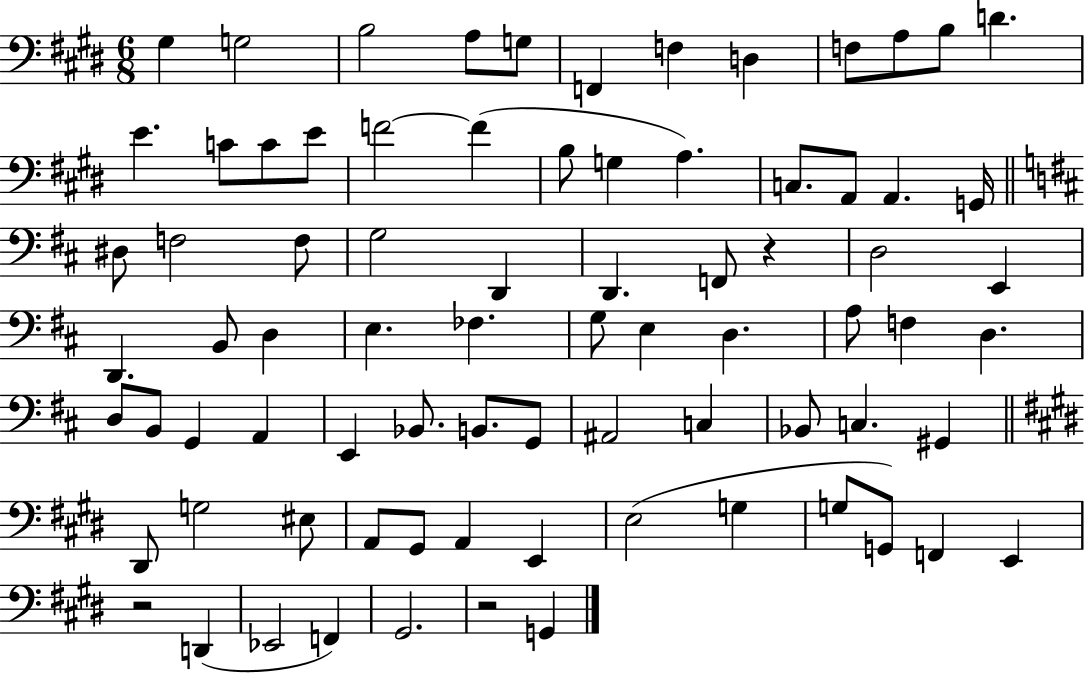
{
  \clef bass
  \numericTimeSignature
  \time 6/8
  \key e \major
  gis4 g2 | b2 a8 g8 | f,4 f4 d4 | f8 a8 b8 d'4. | \break e'4. c'8 c'8 e'8 | f'2~ f'4( | b8 g4 a4.) | c8. a,8 a,4. g,16 | \break \bar "||" \break \key d \major dis8 f2 f8 | g2 d,4 | d,4. f,8 r4 | d2 e,4 | \break d,4. b,8 d4 | e4. fes4. | g8 e4 d4. | a8 f4 d4. | \break d8 b,8 g,4 a,4 | e,4 bes,8. b,8. g,8 | ais,2 c4 | bes,8 c4. gis,4 | \break \bar "||" \break \key e \major dis,8 g2 eis8 | a,8 gis,8 a,4 e,4 | e2( g4 | g8 g,8) f,4 e,4 | \break r2 d,4( | ees,2 f,4) | gis,2. | r2 g,4 | \break \bar "|."
}